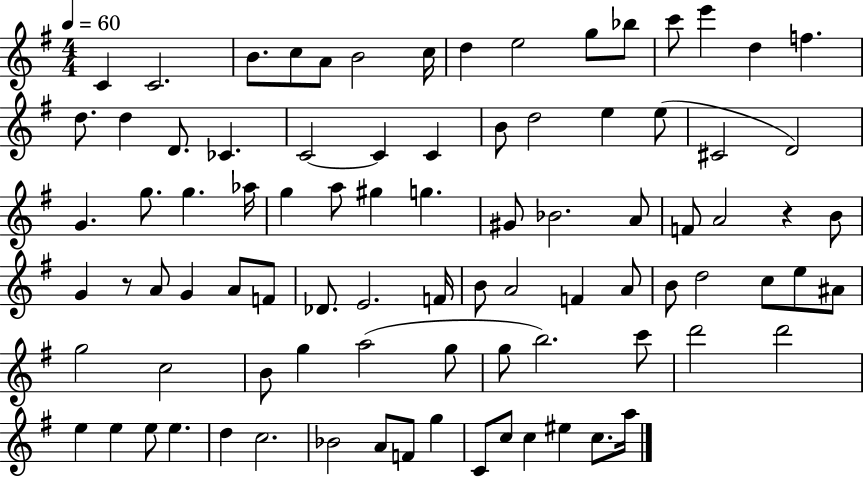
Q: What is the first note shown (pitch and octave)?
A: C4